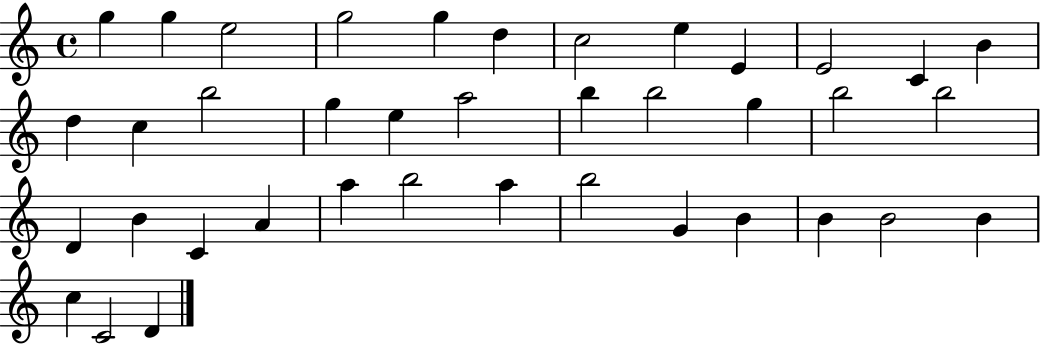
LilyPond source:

{
  \clef treble
  \time 4/4
  \defaultTimeSignature
  \key c \major
  g''4 g''4 e''2 | g''2 g''4 d''4 | c''2 e''4 e'4 | e'2 c'4 b'4 | \break d''4 c''4 b''2 | g''4 e''4 a''2 | b''4 b''2 g''4 | b''2 b''2 | \break d'4 b'4 c'4 a'4 | a''4 b''2 a''4 | b''2 g'4 b'4 | b'4 b'2 b'4 | \break c''4 c'2 d'4 | \bar "|."
}